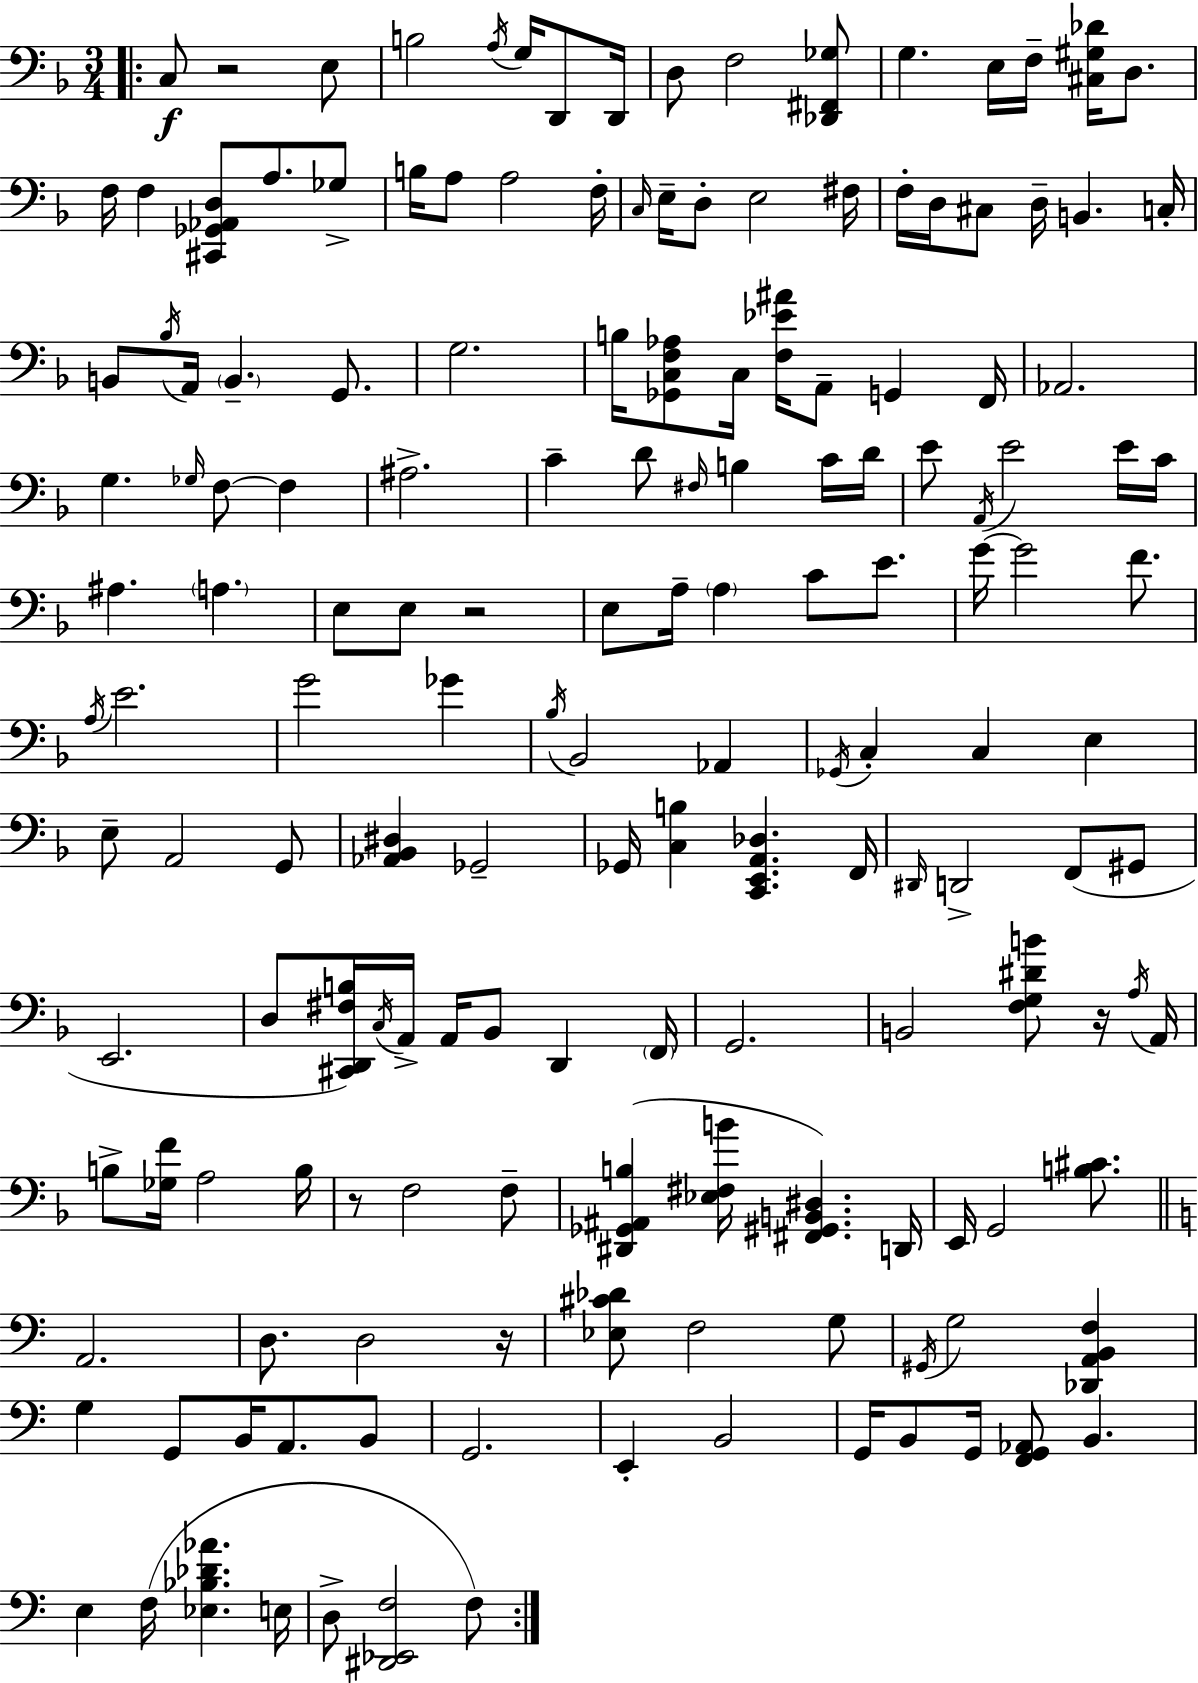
X:1
T:
M:3/4
L:1/8
K:Dm clef=bass
|: !f!C, z4 E, | =B,4 {/A,/2} G,/2 D,, D,,/2 | D, F,4 [_D,,^F,,_G,] | G,3 E,/2 !tenuto!F,/2 [^C,^G,_D]/2 =D,3/2 |
F,/2 F,2 [^C,,_G,,_A,,D,] =A,3/2 !accent!_G, | =B,/2 A, A,4 .F,/2 | {C,/2} !tenuto!E,/2 .D, E,4 ^F,/2 | .F,/2 D,/2 ^C, !tenuto!D,/2 =B,,3 .=C,/2 |
=B,, {/_B,/2} A,,/2 !tenuto!=B,,3 G,,3/2 | G,6 | =B,/2 [_G,,C,F,_A,] C,/2 [F,_E^A]/2 !tenuto!=A,, =G,,2 F,,/2 | _A,,6 |
G,3 {_G,/2} F,- F,2 | !accent!^A,6 | !tenuto!C2 D {^F,/2} =B,2 C/2 D/2 | E {/A,,/2} E4 E/2 C/2 |
^A,3 =A,3 | E, E, z4 | E, !tenuto!A,/2 A,2 C E3/2 | G/2- G4 F3/2 |
{/A,/2} E6 | G4 _G2 | {/B,/2} B,,4 _A,,2 | {/_G,,/2} .C,2 C,2 E,2 |
!tenuto!E, A,,4 G,, | [_A,,B,,^D,]2 !tenuto!_G,,4 | _G,,/2 [C,=B,]2 [C,,E,,A,,_D,]3 F,,/2 | {^D,,/2} !accent!=D,,4 (F,, ^G,, |
E,,6 | D, [^C,,D,,^F,=B,]/2) {/=C,/2} !accent!A,,/2 A,,/2 _B,, D,,2 =F,,/2 | G,,6 | =B,,4 [F,G,^D=B] z/2 {/A,/2} A,,/2 |
!accent!=B, [_G,F]/2 A,4 =B,/2 | z F,4 !tenuto!F, | ([^D,,_G,,^A,,=B,]2 [_E,^F,=B]/2 [^F,,^G,,=B,,^D,]3) =D,,/2 | E,,/2 G,,4 [=B,^C]3/2 ||
K:C clef=bass
A,,6 | D,3/2 D,4 z/2 | [_E,^C_D] F,4 G, | {/^G,,/2} =G,4 [_D,,A,,B,,F,]2 |
G,2 G,, B,,/2 A,,3/2 B,, | G,,6 | .E,,2 B,,4 | G,,/2 B,, G,,/2 [F,,G,,_A,,] B,,3 |
E,2 (F,/2 [_E,_B,_D_A]3 =E,/2 | !accent!D, [^D,,_E,,F,]4 F,) :|